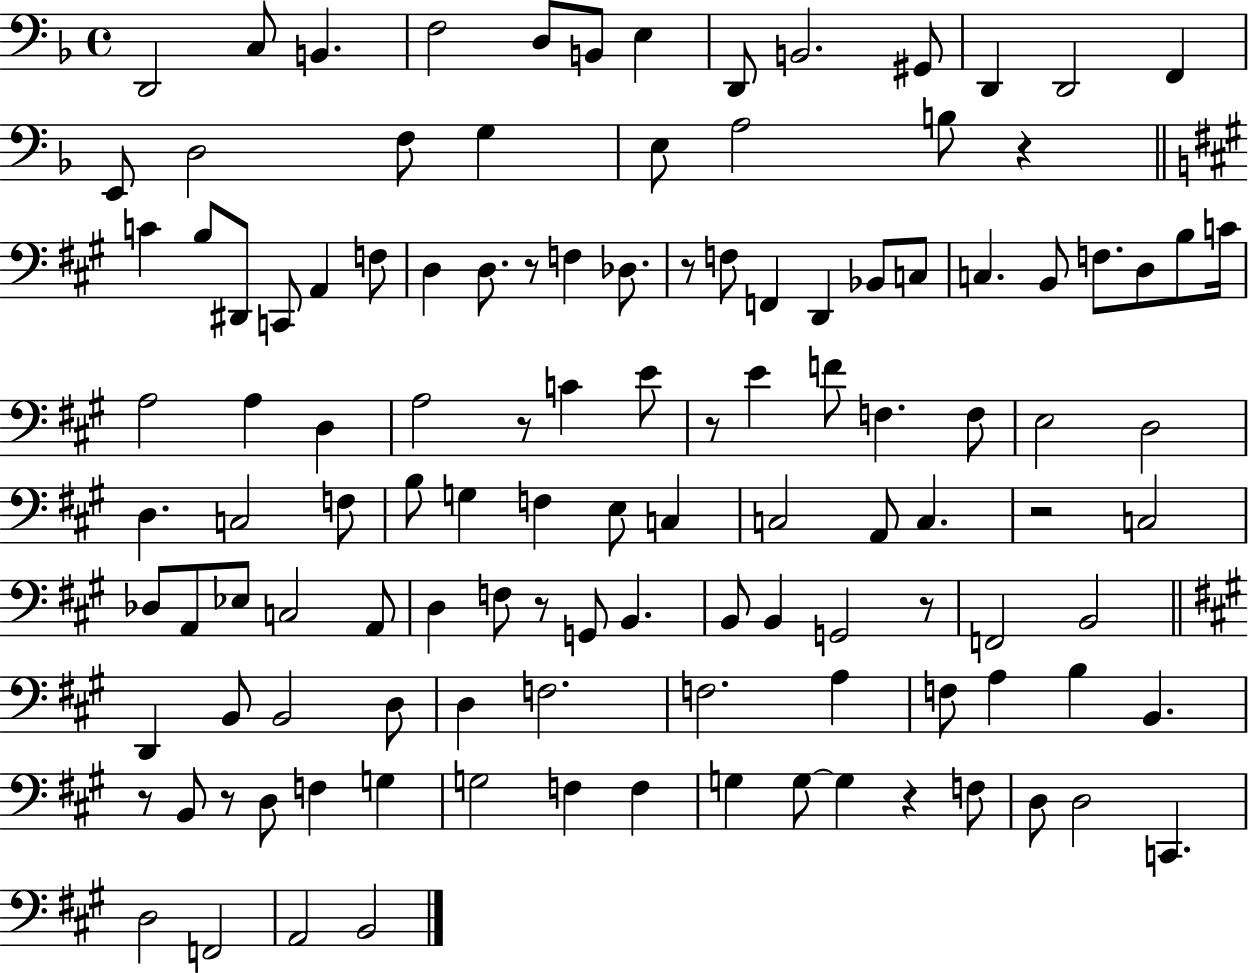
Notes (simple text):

D2/h C3/e B2/q. F3/h D3/e B2/e E3/q D2/e B2/h. G#2/e D2/q D2/h F2/q E2/e D3/h F3/e G3/q E3/e A3/h B3/e R/q C4/q B3/e D#2/e C2/e A2/q F3/e D3/q D3/e. R/e F3/q Db3/e. R/e F3/e F2/q D2/q Bb2/e C3/e C3/q. B2/e F3/e. D3/e B3/e C4/s A3/h A3/q D3/q A3/h R/e C4/q E4/e R/e E4/q F4/e F3/q. F3/e E3/h D3/h D3/q. C3/h F3/e B3/e G3/q F3/q E3/e C3/q C3/h A2/e C3/q. R/h C3/h Db3/e A2/e Eb3/e C3/h A2/e D3/q F3/e R/e G2/e B2/q. B2/e B2/q G2/h R/e F2/h B2/h D2/q B2/e B2/h D3/e D3/q F3/h. F3/h. A3/q F3/e A3/q B3/q B2/q. R/e B2/e R/e D3/e F3/q G3/q G3/h F3/q F3/q G3/q G3/e G3/q R/q F3/e D3/e D3/h C2/q. D3/h F2/h A2/h B2/h